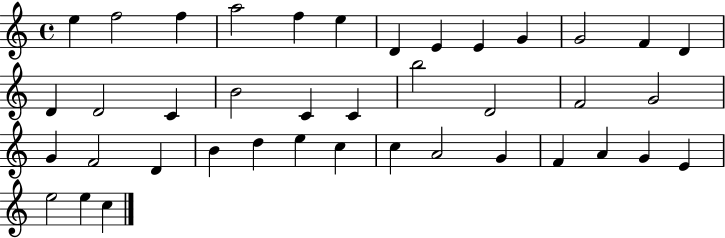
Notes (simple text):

E5/q F5/h F5/q A5/h F5/q E5/q D4/q E4/q E4/q G4/q G4/h F4/q D4/q D4/q D4/h C4/q B4/h C4/q C4/q B5/h D4/h F4/h G4/h G4/q F4/h D4/q B4/q D5/q E5/q C5/q C5/q A4/h G4/q F4/q A4/q G4/q E4/q E5/h E5/q C5/q